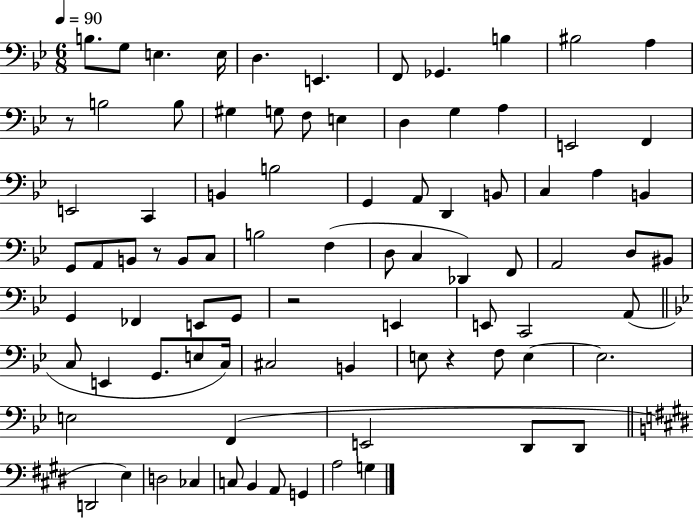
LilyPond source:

{
  \clef bass
  \numericTimeSignature
  \time 6/8
  \key bes \major
  \tempo 4 = 90
  b8. g8 e4. e16 | d4. e,4. | f,8 ges,4. b4 | bis2 a4 | \break r8 b2 b8 | gis4 g8 f8 e4 | d4 g4 a4 | e,2 f,4 | \break e,2 c,4 | b,4 b2 | g,4 a,8 d,4 b,8 | c4 a4 b,4 | \break g,8 a,8 b,8 r8 b,8 c8 | b2 f4( | d8 c4 des,4) f,8 | a,2 d8 bis,8 | \break g,4 fes,4 e,8 g,8 | r2 e,4 | e,8 c,2 a,8( | \bar "||" \break \key bes \major c8 e,4 g,8. e8 c16) | cis2 b,4 | e8 r4 f8 e4~ | e2. | \break e2 f,4( | e,2 d,8 d,8 | \bar "||" \break \key e \major d,2 e4) | d2 ces4 | c8 b,4 a,8 g,4 | a2 g4 | \break \bar "|."
}